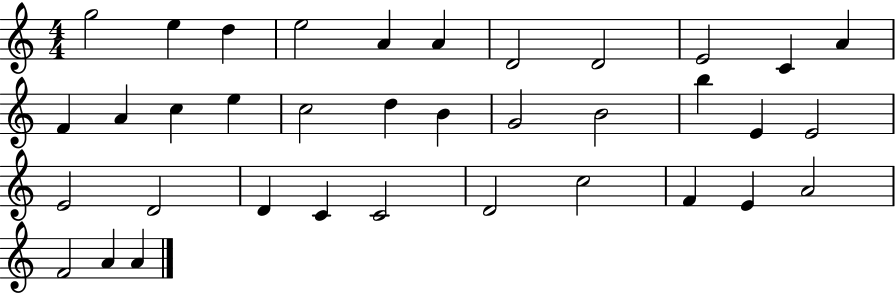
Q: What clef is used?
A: treble